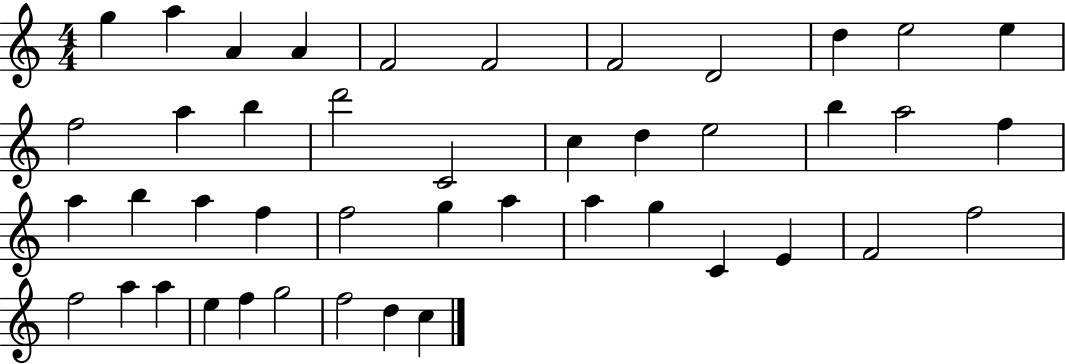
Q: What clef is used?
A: treble